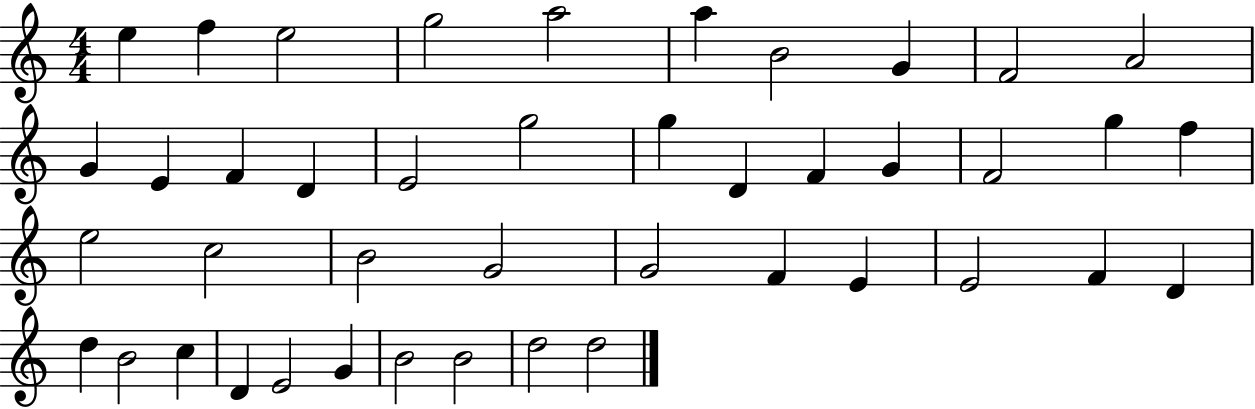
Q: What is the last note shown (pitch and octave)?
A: D5